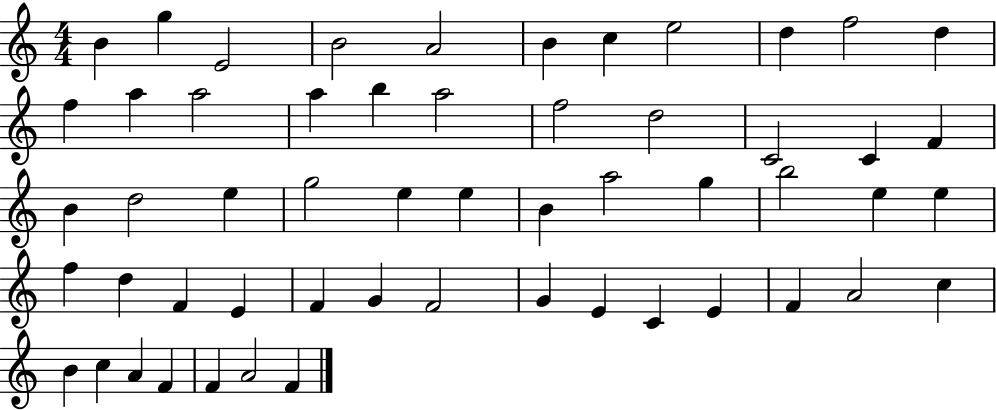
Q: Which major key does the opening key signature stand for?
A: C major